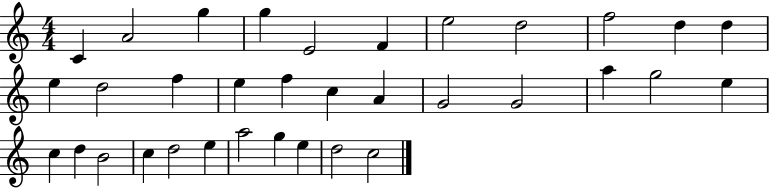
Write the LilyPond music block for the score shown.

{
  \clef treble
  \numericTimeSignature
  \time 4/4
  \key c \major
  c'4 a'2 g''4 | g''4 e'2 f'4 | e''2 d''2 | f''2 d''4 d''4 | \break e''4 d''2 f''4 | e''4 f''4 c''4 a'4 | g'2 g'2 | a''4 g''2 e''4 | \break c''4 d''4 b'2 | c''4 d''2 e''4 | a''2 g''4 e''4 | d''2 c''2 | \break \bar "|."
}